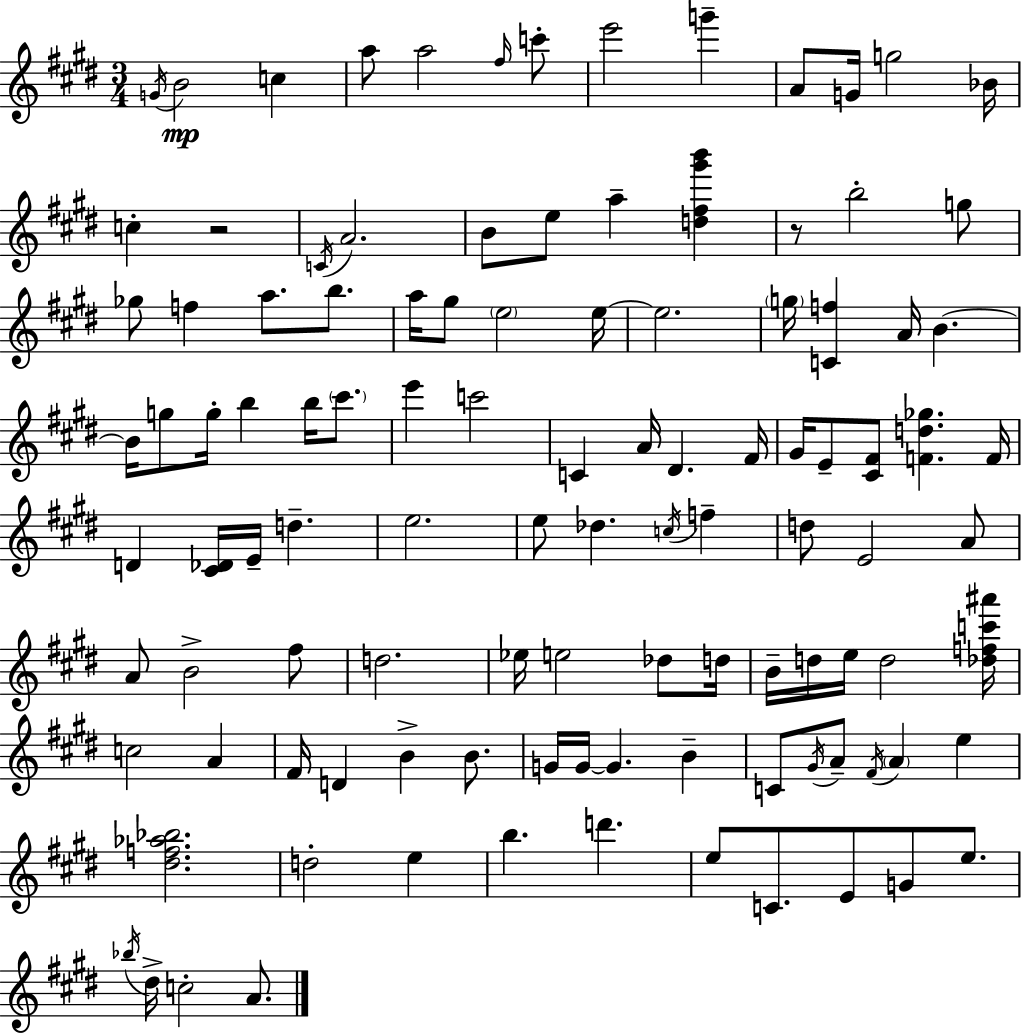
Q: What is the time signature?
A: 3/4